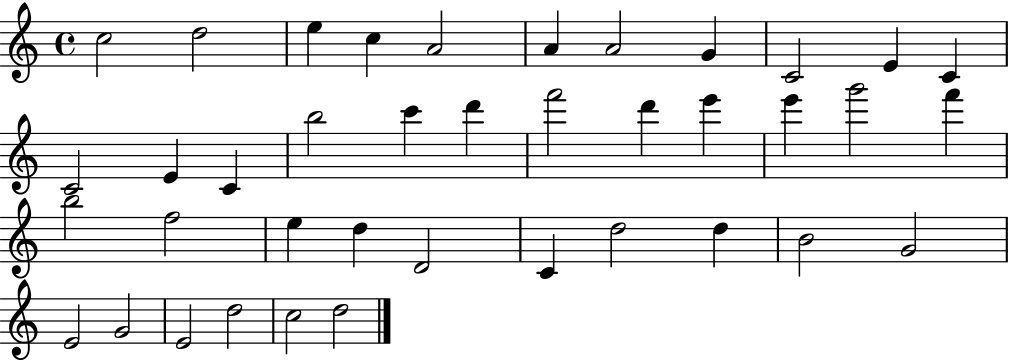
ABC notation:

X:1
T:
M:C
L:1/8
K:C
c4 d4 | e2 c2 A4 | A2 A4 G2 | C4 E2 C2 |
C4 E2 C2 | b4 c'2 d'2 | f'4 d'2 e'2 | e'2 g'4 f'2 |
b4 f4 | e2 d2 D4 | C2 d4 d2 | B4 G4 |
E4 G4 | E4 d4 | c4 d4 |]